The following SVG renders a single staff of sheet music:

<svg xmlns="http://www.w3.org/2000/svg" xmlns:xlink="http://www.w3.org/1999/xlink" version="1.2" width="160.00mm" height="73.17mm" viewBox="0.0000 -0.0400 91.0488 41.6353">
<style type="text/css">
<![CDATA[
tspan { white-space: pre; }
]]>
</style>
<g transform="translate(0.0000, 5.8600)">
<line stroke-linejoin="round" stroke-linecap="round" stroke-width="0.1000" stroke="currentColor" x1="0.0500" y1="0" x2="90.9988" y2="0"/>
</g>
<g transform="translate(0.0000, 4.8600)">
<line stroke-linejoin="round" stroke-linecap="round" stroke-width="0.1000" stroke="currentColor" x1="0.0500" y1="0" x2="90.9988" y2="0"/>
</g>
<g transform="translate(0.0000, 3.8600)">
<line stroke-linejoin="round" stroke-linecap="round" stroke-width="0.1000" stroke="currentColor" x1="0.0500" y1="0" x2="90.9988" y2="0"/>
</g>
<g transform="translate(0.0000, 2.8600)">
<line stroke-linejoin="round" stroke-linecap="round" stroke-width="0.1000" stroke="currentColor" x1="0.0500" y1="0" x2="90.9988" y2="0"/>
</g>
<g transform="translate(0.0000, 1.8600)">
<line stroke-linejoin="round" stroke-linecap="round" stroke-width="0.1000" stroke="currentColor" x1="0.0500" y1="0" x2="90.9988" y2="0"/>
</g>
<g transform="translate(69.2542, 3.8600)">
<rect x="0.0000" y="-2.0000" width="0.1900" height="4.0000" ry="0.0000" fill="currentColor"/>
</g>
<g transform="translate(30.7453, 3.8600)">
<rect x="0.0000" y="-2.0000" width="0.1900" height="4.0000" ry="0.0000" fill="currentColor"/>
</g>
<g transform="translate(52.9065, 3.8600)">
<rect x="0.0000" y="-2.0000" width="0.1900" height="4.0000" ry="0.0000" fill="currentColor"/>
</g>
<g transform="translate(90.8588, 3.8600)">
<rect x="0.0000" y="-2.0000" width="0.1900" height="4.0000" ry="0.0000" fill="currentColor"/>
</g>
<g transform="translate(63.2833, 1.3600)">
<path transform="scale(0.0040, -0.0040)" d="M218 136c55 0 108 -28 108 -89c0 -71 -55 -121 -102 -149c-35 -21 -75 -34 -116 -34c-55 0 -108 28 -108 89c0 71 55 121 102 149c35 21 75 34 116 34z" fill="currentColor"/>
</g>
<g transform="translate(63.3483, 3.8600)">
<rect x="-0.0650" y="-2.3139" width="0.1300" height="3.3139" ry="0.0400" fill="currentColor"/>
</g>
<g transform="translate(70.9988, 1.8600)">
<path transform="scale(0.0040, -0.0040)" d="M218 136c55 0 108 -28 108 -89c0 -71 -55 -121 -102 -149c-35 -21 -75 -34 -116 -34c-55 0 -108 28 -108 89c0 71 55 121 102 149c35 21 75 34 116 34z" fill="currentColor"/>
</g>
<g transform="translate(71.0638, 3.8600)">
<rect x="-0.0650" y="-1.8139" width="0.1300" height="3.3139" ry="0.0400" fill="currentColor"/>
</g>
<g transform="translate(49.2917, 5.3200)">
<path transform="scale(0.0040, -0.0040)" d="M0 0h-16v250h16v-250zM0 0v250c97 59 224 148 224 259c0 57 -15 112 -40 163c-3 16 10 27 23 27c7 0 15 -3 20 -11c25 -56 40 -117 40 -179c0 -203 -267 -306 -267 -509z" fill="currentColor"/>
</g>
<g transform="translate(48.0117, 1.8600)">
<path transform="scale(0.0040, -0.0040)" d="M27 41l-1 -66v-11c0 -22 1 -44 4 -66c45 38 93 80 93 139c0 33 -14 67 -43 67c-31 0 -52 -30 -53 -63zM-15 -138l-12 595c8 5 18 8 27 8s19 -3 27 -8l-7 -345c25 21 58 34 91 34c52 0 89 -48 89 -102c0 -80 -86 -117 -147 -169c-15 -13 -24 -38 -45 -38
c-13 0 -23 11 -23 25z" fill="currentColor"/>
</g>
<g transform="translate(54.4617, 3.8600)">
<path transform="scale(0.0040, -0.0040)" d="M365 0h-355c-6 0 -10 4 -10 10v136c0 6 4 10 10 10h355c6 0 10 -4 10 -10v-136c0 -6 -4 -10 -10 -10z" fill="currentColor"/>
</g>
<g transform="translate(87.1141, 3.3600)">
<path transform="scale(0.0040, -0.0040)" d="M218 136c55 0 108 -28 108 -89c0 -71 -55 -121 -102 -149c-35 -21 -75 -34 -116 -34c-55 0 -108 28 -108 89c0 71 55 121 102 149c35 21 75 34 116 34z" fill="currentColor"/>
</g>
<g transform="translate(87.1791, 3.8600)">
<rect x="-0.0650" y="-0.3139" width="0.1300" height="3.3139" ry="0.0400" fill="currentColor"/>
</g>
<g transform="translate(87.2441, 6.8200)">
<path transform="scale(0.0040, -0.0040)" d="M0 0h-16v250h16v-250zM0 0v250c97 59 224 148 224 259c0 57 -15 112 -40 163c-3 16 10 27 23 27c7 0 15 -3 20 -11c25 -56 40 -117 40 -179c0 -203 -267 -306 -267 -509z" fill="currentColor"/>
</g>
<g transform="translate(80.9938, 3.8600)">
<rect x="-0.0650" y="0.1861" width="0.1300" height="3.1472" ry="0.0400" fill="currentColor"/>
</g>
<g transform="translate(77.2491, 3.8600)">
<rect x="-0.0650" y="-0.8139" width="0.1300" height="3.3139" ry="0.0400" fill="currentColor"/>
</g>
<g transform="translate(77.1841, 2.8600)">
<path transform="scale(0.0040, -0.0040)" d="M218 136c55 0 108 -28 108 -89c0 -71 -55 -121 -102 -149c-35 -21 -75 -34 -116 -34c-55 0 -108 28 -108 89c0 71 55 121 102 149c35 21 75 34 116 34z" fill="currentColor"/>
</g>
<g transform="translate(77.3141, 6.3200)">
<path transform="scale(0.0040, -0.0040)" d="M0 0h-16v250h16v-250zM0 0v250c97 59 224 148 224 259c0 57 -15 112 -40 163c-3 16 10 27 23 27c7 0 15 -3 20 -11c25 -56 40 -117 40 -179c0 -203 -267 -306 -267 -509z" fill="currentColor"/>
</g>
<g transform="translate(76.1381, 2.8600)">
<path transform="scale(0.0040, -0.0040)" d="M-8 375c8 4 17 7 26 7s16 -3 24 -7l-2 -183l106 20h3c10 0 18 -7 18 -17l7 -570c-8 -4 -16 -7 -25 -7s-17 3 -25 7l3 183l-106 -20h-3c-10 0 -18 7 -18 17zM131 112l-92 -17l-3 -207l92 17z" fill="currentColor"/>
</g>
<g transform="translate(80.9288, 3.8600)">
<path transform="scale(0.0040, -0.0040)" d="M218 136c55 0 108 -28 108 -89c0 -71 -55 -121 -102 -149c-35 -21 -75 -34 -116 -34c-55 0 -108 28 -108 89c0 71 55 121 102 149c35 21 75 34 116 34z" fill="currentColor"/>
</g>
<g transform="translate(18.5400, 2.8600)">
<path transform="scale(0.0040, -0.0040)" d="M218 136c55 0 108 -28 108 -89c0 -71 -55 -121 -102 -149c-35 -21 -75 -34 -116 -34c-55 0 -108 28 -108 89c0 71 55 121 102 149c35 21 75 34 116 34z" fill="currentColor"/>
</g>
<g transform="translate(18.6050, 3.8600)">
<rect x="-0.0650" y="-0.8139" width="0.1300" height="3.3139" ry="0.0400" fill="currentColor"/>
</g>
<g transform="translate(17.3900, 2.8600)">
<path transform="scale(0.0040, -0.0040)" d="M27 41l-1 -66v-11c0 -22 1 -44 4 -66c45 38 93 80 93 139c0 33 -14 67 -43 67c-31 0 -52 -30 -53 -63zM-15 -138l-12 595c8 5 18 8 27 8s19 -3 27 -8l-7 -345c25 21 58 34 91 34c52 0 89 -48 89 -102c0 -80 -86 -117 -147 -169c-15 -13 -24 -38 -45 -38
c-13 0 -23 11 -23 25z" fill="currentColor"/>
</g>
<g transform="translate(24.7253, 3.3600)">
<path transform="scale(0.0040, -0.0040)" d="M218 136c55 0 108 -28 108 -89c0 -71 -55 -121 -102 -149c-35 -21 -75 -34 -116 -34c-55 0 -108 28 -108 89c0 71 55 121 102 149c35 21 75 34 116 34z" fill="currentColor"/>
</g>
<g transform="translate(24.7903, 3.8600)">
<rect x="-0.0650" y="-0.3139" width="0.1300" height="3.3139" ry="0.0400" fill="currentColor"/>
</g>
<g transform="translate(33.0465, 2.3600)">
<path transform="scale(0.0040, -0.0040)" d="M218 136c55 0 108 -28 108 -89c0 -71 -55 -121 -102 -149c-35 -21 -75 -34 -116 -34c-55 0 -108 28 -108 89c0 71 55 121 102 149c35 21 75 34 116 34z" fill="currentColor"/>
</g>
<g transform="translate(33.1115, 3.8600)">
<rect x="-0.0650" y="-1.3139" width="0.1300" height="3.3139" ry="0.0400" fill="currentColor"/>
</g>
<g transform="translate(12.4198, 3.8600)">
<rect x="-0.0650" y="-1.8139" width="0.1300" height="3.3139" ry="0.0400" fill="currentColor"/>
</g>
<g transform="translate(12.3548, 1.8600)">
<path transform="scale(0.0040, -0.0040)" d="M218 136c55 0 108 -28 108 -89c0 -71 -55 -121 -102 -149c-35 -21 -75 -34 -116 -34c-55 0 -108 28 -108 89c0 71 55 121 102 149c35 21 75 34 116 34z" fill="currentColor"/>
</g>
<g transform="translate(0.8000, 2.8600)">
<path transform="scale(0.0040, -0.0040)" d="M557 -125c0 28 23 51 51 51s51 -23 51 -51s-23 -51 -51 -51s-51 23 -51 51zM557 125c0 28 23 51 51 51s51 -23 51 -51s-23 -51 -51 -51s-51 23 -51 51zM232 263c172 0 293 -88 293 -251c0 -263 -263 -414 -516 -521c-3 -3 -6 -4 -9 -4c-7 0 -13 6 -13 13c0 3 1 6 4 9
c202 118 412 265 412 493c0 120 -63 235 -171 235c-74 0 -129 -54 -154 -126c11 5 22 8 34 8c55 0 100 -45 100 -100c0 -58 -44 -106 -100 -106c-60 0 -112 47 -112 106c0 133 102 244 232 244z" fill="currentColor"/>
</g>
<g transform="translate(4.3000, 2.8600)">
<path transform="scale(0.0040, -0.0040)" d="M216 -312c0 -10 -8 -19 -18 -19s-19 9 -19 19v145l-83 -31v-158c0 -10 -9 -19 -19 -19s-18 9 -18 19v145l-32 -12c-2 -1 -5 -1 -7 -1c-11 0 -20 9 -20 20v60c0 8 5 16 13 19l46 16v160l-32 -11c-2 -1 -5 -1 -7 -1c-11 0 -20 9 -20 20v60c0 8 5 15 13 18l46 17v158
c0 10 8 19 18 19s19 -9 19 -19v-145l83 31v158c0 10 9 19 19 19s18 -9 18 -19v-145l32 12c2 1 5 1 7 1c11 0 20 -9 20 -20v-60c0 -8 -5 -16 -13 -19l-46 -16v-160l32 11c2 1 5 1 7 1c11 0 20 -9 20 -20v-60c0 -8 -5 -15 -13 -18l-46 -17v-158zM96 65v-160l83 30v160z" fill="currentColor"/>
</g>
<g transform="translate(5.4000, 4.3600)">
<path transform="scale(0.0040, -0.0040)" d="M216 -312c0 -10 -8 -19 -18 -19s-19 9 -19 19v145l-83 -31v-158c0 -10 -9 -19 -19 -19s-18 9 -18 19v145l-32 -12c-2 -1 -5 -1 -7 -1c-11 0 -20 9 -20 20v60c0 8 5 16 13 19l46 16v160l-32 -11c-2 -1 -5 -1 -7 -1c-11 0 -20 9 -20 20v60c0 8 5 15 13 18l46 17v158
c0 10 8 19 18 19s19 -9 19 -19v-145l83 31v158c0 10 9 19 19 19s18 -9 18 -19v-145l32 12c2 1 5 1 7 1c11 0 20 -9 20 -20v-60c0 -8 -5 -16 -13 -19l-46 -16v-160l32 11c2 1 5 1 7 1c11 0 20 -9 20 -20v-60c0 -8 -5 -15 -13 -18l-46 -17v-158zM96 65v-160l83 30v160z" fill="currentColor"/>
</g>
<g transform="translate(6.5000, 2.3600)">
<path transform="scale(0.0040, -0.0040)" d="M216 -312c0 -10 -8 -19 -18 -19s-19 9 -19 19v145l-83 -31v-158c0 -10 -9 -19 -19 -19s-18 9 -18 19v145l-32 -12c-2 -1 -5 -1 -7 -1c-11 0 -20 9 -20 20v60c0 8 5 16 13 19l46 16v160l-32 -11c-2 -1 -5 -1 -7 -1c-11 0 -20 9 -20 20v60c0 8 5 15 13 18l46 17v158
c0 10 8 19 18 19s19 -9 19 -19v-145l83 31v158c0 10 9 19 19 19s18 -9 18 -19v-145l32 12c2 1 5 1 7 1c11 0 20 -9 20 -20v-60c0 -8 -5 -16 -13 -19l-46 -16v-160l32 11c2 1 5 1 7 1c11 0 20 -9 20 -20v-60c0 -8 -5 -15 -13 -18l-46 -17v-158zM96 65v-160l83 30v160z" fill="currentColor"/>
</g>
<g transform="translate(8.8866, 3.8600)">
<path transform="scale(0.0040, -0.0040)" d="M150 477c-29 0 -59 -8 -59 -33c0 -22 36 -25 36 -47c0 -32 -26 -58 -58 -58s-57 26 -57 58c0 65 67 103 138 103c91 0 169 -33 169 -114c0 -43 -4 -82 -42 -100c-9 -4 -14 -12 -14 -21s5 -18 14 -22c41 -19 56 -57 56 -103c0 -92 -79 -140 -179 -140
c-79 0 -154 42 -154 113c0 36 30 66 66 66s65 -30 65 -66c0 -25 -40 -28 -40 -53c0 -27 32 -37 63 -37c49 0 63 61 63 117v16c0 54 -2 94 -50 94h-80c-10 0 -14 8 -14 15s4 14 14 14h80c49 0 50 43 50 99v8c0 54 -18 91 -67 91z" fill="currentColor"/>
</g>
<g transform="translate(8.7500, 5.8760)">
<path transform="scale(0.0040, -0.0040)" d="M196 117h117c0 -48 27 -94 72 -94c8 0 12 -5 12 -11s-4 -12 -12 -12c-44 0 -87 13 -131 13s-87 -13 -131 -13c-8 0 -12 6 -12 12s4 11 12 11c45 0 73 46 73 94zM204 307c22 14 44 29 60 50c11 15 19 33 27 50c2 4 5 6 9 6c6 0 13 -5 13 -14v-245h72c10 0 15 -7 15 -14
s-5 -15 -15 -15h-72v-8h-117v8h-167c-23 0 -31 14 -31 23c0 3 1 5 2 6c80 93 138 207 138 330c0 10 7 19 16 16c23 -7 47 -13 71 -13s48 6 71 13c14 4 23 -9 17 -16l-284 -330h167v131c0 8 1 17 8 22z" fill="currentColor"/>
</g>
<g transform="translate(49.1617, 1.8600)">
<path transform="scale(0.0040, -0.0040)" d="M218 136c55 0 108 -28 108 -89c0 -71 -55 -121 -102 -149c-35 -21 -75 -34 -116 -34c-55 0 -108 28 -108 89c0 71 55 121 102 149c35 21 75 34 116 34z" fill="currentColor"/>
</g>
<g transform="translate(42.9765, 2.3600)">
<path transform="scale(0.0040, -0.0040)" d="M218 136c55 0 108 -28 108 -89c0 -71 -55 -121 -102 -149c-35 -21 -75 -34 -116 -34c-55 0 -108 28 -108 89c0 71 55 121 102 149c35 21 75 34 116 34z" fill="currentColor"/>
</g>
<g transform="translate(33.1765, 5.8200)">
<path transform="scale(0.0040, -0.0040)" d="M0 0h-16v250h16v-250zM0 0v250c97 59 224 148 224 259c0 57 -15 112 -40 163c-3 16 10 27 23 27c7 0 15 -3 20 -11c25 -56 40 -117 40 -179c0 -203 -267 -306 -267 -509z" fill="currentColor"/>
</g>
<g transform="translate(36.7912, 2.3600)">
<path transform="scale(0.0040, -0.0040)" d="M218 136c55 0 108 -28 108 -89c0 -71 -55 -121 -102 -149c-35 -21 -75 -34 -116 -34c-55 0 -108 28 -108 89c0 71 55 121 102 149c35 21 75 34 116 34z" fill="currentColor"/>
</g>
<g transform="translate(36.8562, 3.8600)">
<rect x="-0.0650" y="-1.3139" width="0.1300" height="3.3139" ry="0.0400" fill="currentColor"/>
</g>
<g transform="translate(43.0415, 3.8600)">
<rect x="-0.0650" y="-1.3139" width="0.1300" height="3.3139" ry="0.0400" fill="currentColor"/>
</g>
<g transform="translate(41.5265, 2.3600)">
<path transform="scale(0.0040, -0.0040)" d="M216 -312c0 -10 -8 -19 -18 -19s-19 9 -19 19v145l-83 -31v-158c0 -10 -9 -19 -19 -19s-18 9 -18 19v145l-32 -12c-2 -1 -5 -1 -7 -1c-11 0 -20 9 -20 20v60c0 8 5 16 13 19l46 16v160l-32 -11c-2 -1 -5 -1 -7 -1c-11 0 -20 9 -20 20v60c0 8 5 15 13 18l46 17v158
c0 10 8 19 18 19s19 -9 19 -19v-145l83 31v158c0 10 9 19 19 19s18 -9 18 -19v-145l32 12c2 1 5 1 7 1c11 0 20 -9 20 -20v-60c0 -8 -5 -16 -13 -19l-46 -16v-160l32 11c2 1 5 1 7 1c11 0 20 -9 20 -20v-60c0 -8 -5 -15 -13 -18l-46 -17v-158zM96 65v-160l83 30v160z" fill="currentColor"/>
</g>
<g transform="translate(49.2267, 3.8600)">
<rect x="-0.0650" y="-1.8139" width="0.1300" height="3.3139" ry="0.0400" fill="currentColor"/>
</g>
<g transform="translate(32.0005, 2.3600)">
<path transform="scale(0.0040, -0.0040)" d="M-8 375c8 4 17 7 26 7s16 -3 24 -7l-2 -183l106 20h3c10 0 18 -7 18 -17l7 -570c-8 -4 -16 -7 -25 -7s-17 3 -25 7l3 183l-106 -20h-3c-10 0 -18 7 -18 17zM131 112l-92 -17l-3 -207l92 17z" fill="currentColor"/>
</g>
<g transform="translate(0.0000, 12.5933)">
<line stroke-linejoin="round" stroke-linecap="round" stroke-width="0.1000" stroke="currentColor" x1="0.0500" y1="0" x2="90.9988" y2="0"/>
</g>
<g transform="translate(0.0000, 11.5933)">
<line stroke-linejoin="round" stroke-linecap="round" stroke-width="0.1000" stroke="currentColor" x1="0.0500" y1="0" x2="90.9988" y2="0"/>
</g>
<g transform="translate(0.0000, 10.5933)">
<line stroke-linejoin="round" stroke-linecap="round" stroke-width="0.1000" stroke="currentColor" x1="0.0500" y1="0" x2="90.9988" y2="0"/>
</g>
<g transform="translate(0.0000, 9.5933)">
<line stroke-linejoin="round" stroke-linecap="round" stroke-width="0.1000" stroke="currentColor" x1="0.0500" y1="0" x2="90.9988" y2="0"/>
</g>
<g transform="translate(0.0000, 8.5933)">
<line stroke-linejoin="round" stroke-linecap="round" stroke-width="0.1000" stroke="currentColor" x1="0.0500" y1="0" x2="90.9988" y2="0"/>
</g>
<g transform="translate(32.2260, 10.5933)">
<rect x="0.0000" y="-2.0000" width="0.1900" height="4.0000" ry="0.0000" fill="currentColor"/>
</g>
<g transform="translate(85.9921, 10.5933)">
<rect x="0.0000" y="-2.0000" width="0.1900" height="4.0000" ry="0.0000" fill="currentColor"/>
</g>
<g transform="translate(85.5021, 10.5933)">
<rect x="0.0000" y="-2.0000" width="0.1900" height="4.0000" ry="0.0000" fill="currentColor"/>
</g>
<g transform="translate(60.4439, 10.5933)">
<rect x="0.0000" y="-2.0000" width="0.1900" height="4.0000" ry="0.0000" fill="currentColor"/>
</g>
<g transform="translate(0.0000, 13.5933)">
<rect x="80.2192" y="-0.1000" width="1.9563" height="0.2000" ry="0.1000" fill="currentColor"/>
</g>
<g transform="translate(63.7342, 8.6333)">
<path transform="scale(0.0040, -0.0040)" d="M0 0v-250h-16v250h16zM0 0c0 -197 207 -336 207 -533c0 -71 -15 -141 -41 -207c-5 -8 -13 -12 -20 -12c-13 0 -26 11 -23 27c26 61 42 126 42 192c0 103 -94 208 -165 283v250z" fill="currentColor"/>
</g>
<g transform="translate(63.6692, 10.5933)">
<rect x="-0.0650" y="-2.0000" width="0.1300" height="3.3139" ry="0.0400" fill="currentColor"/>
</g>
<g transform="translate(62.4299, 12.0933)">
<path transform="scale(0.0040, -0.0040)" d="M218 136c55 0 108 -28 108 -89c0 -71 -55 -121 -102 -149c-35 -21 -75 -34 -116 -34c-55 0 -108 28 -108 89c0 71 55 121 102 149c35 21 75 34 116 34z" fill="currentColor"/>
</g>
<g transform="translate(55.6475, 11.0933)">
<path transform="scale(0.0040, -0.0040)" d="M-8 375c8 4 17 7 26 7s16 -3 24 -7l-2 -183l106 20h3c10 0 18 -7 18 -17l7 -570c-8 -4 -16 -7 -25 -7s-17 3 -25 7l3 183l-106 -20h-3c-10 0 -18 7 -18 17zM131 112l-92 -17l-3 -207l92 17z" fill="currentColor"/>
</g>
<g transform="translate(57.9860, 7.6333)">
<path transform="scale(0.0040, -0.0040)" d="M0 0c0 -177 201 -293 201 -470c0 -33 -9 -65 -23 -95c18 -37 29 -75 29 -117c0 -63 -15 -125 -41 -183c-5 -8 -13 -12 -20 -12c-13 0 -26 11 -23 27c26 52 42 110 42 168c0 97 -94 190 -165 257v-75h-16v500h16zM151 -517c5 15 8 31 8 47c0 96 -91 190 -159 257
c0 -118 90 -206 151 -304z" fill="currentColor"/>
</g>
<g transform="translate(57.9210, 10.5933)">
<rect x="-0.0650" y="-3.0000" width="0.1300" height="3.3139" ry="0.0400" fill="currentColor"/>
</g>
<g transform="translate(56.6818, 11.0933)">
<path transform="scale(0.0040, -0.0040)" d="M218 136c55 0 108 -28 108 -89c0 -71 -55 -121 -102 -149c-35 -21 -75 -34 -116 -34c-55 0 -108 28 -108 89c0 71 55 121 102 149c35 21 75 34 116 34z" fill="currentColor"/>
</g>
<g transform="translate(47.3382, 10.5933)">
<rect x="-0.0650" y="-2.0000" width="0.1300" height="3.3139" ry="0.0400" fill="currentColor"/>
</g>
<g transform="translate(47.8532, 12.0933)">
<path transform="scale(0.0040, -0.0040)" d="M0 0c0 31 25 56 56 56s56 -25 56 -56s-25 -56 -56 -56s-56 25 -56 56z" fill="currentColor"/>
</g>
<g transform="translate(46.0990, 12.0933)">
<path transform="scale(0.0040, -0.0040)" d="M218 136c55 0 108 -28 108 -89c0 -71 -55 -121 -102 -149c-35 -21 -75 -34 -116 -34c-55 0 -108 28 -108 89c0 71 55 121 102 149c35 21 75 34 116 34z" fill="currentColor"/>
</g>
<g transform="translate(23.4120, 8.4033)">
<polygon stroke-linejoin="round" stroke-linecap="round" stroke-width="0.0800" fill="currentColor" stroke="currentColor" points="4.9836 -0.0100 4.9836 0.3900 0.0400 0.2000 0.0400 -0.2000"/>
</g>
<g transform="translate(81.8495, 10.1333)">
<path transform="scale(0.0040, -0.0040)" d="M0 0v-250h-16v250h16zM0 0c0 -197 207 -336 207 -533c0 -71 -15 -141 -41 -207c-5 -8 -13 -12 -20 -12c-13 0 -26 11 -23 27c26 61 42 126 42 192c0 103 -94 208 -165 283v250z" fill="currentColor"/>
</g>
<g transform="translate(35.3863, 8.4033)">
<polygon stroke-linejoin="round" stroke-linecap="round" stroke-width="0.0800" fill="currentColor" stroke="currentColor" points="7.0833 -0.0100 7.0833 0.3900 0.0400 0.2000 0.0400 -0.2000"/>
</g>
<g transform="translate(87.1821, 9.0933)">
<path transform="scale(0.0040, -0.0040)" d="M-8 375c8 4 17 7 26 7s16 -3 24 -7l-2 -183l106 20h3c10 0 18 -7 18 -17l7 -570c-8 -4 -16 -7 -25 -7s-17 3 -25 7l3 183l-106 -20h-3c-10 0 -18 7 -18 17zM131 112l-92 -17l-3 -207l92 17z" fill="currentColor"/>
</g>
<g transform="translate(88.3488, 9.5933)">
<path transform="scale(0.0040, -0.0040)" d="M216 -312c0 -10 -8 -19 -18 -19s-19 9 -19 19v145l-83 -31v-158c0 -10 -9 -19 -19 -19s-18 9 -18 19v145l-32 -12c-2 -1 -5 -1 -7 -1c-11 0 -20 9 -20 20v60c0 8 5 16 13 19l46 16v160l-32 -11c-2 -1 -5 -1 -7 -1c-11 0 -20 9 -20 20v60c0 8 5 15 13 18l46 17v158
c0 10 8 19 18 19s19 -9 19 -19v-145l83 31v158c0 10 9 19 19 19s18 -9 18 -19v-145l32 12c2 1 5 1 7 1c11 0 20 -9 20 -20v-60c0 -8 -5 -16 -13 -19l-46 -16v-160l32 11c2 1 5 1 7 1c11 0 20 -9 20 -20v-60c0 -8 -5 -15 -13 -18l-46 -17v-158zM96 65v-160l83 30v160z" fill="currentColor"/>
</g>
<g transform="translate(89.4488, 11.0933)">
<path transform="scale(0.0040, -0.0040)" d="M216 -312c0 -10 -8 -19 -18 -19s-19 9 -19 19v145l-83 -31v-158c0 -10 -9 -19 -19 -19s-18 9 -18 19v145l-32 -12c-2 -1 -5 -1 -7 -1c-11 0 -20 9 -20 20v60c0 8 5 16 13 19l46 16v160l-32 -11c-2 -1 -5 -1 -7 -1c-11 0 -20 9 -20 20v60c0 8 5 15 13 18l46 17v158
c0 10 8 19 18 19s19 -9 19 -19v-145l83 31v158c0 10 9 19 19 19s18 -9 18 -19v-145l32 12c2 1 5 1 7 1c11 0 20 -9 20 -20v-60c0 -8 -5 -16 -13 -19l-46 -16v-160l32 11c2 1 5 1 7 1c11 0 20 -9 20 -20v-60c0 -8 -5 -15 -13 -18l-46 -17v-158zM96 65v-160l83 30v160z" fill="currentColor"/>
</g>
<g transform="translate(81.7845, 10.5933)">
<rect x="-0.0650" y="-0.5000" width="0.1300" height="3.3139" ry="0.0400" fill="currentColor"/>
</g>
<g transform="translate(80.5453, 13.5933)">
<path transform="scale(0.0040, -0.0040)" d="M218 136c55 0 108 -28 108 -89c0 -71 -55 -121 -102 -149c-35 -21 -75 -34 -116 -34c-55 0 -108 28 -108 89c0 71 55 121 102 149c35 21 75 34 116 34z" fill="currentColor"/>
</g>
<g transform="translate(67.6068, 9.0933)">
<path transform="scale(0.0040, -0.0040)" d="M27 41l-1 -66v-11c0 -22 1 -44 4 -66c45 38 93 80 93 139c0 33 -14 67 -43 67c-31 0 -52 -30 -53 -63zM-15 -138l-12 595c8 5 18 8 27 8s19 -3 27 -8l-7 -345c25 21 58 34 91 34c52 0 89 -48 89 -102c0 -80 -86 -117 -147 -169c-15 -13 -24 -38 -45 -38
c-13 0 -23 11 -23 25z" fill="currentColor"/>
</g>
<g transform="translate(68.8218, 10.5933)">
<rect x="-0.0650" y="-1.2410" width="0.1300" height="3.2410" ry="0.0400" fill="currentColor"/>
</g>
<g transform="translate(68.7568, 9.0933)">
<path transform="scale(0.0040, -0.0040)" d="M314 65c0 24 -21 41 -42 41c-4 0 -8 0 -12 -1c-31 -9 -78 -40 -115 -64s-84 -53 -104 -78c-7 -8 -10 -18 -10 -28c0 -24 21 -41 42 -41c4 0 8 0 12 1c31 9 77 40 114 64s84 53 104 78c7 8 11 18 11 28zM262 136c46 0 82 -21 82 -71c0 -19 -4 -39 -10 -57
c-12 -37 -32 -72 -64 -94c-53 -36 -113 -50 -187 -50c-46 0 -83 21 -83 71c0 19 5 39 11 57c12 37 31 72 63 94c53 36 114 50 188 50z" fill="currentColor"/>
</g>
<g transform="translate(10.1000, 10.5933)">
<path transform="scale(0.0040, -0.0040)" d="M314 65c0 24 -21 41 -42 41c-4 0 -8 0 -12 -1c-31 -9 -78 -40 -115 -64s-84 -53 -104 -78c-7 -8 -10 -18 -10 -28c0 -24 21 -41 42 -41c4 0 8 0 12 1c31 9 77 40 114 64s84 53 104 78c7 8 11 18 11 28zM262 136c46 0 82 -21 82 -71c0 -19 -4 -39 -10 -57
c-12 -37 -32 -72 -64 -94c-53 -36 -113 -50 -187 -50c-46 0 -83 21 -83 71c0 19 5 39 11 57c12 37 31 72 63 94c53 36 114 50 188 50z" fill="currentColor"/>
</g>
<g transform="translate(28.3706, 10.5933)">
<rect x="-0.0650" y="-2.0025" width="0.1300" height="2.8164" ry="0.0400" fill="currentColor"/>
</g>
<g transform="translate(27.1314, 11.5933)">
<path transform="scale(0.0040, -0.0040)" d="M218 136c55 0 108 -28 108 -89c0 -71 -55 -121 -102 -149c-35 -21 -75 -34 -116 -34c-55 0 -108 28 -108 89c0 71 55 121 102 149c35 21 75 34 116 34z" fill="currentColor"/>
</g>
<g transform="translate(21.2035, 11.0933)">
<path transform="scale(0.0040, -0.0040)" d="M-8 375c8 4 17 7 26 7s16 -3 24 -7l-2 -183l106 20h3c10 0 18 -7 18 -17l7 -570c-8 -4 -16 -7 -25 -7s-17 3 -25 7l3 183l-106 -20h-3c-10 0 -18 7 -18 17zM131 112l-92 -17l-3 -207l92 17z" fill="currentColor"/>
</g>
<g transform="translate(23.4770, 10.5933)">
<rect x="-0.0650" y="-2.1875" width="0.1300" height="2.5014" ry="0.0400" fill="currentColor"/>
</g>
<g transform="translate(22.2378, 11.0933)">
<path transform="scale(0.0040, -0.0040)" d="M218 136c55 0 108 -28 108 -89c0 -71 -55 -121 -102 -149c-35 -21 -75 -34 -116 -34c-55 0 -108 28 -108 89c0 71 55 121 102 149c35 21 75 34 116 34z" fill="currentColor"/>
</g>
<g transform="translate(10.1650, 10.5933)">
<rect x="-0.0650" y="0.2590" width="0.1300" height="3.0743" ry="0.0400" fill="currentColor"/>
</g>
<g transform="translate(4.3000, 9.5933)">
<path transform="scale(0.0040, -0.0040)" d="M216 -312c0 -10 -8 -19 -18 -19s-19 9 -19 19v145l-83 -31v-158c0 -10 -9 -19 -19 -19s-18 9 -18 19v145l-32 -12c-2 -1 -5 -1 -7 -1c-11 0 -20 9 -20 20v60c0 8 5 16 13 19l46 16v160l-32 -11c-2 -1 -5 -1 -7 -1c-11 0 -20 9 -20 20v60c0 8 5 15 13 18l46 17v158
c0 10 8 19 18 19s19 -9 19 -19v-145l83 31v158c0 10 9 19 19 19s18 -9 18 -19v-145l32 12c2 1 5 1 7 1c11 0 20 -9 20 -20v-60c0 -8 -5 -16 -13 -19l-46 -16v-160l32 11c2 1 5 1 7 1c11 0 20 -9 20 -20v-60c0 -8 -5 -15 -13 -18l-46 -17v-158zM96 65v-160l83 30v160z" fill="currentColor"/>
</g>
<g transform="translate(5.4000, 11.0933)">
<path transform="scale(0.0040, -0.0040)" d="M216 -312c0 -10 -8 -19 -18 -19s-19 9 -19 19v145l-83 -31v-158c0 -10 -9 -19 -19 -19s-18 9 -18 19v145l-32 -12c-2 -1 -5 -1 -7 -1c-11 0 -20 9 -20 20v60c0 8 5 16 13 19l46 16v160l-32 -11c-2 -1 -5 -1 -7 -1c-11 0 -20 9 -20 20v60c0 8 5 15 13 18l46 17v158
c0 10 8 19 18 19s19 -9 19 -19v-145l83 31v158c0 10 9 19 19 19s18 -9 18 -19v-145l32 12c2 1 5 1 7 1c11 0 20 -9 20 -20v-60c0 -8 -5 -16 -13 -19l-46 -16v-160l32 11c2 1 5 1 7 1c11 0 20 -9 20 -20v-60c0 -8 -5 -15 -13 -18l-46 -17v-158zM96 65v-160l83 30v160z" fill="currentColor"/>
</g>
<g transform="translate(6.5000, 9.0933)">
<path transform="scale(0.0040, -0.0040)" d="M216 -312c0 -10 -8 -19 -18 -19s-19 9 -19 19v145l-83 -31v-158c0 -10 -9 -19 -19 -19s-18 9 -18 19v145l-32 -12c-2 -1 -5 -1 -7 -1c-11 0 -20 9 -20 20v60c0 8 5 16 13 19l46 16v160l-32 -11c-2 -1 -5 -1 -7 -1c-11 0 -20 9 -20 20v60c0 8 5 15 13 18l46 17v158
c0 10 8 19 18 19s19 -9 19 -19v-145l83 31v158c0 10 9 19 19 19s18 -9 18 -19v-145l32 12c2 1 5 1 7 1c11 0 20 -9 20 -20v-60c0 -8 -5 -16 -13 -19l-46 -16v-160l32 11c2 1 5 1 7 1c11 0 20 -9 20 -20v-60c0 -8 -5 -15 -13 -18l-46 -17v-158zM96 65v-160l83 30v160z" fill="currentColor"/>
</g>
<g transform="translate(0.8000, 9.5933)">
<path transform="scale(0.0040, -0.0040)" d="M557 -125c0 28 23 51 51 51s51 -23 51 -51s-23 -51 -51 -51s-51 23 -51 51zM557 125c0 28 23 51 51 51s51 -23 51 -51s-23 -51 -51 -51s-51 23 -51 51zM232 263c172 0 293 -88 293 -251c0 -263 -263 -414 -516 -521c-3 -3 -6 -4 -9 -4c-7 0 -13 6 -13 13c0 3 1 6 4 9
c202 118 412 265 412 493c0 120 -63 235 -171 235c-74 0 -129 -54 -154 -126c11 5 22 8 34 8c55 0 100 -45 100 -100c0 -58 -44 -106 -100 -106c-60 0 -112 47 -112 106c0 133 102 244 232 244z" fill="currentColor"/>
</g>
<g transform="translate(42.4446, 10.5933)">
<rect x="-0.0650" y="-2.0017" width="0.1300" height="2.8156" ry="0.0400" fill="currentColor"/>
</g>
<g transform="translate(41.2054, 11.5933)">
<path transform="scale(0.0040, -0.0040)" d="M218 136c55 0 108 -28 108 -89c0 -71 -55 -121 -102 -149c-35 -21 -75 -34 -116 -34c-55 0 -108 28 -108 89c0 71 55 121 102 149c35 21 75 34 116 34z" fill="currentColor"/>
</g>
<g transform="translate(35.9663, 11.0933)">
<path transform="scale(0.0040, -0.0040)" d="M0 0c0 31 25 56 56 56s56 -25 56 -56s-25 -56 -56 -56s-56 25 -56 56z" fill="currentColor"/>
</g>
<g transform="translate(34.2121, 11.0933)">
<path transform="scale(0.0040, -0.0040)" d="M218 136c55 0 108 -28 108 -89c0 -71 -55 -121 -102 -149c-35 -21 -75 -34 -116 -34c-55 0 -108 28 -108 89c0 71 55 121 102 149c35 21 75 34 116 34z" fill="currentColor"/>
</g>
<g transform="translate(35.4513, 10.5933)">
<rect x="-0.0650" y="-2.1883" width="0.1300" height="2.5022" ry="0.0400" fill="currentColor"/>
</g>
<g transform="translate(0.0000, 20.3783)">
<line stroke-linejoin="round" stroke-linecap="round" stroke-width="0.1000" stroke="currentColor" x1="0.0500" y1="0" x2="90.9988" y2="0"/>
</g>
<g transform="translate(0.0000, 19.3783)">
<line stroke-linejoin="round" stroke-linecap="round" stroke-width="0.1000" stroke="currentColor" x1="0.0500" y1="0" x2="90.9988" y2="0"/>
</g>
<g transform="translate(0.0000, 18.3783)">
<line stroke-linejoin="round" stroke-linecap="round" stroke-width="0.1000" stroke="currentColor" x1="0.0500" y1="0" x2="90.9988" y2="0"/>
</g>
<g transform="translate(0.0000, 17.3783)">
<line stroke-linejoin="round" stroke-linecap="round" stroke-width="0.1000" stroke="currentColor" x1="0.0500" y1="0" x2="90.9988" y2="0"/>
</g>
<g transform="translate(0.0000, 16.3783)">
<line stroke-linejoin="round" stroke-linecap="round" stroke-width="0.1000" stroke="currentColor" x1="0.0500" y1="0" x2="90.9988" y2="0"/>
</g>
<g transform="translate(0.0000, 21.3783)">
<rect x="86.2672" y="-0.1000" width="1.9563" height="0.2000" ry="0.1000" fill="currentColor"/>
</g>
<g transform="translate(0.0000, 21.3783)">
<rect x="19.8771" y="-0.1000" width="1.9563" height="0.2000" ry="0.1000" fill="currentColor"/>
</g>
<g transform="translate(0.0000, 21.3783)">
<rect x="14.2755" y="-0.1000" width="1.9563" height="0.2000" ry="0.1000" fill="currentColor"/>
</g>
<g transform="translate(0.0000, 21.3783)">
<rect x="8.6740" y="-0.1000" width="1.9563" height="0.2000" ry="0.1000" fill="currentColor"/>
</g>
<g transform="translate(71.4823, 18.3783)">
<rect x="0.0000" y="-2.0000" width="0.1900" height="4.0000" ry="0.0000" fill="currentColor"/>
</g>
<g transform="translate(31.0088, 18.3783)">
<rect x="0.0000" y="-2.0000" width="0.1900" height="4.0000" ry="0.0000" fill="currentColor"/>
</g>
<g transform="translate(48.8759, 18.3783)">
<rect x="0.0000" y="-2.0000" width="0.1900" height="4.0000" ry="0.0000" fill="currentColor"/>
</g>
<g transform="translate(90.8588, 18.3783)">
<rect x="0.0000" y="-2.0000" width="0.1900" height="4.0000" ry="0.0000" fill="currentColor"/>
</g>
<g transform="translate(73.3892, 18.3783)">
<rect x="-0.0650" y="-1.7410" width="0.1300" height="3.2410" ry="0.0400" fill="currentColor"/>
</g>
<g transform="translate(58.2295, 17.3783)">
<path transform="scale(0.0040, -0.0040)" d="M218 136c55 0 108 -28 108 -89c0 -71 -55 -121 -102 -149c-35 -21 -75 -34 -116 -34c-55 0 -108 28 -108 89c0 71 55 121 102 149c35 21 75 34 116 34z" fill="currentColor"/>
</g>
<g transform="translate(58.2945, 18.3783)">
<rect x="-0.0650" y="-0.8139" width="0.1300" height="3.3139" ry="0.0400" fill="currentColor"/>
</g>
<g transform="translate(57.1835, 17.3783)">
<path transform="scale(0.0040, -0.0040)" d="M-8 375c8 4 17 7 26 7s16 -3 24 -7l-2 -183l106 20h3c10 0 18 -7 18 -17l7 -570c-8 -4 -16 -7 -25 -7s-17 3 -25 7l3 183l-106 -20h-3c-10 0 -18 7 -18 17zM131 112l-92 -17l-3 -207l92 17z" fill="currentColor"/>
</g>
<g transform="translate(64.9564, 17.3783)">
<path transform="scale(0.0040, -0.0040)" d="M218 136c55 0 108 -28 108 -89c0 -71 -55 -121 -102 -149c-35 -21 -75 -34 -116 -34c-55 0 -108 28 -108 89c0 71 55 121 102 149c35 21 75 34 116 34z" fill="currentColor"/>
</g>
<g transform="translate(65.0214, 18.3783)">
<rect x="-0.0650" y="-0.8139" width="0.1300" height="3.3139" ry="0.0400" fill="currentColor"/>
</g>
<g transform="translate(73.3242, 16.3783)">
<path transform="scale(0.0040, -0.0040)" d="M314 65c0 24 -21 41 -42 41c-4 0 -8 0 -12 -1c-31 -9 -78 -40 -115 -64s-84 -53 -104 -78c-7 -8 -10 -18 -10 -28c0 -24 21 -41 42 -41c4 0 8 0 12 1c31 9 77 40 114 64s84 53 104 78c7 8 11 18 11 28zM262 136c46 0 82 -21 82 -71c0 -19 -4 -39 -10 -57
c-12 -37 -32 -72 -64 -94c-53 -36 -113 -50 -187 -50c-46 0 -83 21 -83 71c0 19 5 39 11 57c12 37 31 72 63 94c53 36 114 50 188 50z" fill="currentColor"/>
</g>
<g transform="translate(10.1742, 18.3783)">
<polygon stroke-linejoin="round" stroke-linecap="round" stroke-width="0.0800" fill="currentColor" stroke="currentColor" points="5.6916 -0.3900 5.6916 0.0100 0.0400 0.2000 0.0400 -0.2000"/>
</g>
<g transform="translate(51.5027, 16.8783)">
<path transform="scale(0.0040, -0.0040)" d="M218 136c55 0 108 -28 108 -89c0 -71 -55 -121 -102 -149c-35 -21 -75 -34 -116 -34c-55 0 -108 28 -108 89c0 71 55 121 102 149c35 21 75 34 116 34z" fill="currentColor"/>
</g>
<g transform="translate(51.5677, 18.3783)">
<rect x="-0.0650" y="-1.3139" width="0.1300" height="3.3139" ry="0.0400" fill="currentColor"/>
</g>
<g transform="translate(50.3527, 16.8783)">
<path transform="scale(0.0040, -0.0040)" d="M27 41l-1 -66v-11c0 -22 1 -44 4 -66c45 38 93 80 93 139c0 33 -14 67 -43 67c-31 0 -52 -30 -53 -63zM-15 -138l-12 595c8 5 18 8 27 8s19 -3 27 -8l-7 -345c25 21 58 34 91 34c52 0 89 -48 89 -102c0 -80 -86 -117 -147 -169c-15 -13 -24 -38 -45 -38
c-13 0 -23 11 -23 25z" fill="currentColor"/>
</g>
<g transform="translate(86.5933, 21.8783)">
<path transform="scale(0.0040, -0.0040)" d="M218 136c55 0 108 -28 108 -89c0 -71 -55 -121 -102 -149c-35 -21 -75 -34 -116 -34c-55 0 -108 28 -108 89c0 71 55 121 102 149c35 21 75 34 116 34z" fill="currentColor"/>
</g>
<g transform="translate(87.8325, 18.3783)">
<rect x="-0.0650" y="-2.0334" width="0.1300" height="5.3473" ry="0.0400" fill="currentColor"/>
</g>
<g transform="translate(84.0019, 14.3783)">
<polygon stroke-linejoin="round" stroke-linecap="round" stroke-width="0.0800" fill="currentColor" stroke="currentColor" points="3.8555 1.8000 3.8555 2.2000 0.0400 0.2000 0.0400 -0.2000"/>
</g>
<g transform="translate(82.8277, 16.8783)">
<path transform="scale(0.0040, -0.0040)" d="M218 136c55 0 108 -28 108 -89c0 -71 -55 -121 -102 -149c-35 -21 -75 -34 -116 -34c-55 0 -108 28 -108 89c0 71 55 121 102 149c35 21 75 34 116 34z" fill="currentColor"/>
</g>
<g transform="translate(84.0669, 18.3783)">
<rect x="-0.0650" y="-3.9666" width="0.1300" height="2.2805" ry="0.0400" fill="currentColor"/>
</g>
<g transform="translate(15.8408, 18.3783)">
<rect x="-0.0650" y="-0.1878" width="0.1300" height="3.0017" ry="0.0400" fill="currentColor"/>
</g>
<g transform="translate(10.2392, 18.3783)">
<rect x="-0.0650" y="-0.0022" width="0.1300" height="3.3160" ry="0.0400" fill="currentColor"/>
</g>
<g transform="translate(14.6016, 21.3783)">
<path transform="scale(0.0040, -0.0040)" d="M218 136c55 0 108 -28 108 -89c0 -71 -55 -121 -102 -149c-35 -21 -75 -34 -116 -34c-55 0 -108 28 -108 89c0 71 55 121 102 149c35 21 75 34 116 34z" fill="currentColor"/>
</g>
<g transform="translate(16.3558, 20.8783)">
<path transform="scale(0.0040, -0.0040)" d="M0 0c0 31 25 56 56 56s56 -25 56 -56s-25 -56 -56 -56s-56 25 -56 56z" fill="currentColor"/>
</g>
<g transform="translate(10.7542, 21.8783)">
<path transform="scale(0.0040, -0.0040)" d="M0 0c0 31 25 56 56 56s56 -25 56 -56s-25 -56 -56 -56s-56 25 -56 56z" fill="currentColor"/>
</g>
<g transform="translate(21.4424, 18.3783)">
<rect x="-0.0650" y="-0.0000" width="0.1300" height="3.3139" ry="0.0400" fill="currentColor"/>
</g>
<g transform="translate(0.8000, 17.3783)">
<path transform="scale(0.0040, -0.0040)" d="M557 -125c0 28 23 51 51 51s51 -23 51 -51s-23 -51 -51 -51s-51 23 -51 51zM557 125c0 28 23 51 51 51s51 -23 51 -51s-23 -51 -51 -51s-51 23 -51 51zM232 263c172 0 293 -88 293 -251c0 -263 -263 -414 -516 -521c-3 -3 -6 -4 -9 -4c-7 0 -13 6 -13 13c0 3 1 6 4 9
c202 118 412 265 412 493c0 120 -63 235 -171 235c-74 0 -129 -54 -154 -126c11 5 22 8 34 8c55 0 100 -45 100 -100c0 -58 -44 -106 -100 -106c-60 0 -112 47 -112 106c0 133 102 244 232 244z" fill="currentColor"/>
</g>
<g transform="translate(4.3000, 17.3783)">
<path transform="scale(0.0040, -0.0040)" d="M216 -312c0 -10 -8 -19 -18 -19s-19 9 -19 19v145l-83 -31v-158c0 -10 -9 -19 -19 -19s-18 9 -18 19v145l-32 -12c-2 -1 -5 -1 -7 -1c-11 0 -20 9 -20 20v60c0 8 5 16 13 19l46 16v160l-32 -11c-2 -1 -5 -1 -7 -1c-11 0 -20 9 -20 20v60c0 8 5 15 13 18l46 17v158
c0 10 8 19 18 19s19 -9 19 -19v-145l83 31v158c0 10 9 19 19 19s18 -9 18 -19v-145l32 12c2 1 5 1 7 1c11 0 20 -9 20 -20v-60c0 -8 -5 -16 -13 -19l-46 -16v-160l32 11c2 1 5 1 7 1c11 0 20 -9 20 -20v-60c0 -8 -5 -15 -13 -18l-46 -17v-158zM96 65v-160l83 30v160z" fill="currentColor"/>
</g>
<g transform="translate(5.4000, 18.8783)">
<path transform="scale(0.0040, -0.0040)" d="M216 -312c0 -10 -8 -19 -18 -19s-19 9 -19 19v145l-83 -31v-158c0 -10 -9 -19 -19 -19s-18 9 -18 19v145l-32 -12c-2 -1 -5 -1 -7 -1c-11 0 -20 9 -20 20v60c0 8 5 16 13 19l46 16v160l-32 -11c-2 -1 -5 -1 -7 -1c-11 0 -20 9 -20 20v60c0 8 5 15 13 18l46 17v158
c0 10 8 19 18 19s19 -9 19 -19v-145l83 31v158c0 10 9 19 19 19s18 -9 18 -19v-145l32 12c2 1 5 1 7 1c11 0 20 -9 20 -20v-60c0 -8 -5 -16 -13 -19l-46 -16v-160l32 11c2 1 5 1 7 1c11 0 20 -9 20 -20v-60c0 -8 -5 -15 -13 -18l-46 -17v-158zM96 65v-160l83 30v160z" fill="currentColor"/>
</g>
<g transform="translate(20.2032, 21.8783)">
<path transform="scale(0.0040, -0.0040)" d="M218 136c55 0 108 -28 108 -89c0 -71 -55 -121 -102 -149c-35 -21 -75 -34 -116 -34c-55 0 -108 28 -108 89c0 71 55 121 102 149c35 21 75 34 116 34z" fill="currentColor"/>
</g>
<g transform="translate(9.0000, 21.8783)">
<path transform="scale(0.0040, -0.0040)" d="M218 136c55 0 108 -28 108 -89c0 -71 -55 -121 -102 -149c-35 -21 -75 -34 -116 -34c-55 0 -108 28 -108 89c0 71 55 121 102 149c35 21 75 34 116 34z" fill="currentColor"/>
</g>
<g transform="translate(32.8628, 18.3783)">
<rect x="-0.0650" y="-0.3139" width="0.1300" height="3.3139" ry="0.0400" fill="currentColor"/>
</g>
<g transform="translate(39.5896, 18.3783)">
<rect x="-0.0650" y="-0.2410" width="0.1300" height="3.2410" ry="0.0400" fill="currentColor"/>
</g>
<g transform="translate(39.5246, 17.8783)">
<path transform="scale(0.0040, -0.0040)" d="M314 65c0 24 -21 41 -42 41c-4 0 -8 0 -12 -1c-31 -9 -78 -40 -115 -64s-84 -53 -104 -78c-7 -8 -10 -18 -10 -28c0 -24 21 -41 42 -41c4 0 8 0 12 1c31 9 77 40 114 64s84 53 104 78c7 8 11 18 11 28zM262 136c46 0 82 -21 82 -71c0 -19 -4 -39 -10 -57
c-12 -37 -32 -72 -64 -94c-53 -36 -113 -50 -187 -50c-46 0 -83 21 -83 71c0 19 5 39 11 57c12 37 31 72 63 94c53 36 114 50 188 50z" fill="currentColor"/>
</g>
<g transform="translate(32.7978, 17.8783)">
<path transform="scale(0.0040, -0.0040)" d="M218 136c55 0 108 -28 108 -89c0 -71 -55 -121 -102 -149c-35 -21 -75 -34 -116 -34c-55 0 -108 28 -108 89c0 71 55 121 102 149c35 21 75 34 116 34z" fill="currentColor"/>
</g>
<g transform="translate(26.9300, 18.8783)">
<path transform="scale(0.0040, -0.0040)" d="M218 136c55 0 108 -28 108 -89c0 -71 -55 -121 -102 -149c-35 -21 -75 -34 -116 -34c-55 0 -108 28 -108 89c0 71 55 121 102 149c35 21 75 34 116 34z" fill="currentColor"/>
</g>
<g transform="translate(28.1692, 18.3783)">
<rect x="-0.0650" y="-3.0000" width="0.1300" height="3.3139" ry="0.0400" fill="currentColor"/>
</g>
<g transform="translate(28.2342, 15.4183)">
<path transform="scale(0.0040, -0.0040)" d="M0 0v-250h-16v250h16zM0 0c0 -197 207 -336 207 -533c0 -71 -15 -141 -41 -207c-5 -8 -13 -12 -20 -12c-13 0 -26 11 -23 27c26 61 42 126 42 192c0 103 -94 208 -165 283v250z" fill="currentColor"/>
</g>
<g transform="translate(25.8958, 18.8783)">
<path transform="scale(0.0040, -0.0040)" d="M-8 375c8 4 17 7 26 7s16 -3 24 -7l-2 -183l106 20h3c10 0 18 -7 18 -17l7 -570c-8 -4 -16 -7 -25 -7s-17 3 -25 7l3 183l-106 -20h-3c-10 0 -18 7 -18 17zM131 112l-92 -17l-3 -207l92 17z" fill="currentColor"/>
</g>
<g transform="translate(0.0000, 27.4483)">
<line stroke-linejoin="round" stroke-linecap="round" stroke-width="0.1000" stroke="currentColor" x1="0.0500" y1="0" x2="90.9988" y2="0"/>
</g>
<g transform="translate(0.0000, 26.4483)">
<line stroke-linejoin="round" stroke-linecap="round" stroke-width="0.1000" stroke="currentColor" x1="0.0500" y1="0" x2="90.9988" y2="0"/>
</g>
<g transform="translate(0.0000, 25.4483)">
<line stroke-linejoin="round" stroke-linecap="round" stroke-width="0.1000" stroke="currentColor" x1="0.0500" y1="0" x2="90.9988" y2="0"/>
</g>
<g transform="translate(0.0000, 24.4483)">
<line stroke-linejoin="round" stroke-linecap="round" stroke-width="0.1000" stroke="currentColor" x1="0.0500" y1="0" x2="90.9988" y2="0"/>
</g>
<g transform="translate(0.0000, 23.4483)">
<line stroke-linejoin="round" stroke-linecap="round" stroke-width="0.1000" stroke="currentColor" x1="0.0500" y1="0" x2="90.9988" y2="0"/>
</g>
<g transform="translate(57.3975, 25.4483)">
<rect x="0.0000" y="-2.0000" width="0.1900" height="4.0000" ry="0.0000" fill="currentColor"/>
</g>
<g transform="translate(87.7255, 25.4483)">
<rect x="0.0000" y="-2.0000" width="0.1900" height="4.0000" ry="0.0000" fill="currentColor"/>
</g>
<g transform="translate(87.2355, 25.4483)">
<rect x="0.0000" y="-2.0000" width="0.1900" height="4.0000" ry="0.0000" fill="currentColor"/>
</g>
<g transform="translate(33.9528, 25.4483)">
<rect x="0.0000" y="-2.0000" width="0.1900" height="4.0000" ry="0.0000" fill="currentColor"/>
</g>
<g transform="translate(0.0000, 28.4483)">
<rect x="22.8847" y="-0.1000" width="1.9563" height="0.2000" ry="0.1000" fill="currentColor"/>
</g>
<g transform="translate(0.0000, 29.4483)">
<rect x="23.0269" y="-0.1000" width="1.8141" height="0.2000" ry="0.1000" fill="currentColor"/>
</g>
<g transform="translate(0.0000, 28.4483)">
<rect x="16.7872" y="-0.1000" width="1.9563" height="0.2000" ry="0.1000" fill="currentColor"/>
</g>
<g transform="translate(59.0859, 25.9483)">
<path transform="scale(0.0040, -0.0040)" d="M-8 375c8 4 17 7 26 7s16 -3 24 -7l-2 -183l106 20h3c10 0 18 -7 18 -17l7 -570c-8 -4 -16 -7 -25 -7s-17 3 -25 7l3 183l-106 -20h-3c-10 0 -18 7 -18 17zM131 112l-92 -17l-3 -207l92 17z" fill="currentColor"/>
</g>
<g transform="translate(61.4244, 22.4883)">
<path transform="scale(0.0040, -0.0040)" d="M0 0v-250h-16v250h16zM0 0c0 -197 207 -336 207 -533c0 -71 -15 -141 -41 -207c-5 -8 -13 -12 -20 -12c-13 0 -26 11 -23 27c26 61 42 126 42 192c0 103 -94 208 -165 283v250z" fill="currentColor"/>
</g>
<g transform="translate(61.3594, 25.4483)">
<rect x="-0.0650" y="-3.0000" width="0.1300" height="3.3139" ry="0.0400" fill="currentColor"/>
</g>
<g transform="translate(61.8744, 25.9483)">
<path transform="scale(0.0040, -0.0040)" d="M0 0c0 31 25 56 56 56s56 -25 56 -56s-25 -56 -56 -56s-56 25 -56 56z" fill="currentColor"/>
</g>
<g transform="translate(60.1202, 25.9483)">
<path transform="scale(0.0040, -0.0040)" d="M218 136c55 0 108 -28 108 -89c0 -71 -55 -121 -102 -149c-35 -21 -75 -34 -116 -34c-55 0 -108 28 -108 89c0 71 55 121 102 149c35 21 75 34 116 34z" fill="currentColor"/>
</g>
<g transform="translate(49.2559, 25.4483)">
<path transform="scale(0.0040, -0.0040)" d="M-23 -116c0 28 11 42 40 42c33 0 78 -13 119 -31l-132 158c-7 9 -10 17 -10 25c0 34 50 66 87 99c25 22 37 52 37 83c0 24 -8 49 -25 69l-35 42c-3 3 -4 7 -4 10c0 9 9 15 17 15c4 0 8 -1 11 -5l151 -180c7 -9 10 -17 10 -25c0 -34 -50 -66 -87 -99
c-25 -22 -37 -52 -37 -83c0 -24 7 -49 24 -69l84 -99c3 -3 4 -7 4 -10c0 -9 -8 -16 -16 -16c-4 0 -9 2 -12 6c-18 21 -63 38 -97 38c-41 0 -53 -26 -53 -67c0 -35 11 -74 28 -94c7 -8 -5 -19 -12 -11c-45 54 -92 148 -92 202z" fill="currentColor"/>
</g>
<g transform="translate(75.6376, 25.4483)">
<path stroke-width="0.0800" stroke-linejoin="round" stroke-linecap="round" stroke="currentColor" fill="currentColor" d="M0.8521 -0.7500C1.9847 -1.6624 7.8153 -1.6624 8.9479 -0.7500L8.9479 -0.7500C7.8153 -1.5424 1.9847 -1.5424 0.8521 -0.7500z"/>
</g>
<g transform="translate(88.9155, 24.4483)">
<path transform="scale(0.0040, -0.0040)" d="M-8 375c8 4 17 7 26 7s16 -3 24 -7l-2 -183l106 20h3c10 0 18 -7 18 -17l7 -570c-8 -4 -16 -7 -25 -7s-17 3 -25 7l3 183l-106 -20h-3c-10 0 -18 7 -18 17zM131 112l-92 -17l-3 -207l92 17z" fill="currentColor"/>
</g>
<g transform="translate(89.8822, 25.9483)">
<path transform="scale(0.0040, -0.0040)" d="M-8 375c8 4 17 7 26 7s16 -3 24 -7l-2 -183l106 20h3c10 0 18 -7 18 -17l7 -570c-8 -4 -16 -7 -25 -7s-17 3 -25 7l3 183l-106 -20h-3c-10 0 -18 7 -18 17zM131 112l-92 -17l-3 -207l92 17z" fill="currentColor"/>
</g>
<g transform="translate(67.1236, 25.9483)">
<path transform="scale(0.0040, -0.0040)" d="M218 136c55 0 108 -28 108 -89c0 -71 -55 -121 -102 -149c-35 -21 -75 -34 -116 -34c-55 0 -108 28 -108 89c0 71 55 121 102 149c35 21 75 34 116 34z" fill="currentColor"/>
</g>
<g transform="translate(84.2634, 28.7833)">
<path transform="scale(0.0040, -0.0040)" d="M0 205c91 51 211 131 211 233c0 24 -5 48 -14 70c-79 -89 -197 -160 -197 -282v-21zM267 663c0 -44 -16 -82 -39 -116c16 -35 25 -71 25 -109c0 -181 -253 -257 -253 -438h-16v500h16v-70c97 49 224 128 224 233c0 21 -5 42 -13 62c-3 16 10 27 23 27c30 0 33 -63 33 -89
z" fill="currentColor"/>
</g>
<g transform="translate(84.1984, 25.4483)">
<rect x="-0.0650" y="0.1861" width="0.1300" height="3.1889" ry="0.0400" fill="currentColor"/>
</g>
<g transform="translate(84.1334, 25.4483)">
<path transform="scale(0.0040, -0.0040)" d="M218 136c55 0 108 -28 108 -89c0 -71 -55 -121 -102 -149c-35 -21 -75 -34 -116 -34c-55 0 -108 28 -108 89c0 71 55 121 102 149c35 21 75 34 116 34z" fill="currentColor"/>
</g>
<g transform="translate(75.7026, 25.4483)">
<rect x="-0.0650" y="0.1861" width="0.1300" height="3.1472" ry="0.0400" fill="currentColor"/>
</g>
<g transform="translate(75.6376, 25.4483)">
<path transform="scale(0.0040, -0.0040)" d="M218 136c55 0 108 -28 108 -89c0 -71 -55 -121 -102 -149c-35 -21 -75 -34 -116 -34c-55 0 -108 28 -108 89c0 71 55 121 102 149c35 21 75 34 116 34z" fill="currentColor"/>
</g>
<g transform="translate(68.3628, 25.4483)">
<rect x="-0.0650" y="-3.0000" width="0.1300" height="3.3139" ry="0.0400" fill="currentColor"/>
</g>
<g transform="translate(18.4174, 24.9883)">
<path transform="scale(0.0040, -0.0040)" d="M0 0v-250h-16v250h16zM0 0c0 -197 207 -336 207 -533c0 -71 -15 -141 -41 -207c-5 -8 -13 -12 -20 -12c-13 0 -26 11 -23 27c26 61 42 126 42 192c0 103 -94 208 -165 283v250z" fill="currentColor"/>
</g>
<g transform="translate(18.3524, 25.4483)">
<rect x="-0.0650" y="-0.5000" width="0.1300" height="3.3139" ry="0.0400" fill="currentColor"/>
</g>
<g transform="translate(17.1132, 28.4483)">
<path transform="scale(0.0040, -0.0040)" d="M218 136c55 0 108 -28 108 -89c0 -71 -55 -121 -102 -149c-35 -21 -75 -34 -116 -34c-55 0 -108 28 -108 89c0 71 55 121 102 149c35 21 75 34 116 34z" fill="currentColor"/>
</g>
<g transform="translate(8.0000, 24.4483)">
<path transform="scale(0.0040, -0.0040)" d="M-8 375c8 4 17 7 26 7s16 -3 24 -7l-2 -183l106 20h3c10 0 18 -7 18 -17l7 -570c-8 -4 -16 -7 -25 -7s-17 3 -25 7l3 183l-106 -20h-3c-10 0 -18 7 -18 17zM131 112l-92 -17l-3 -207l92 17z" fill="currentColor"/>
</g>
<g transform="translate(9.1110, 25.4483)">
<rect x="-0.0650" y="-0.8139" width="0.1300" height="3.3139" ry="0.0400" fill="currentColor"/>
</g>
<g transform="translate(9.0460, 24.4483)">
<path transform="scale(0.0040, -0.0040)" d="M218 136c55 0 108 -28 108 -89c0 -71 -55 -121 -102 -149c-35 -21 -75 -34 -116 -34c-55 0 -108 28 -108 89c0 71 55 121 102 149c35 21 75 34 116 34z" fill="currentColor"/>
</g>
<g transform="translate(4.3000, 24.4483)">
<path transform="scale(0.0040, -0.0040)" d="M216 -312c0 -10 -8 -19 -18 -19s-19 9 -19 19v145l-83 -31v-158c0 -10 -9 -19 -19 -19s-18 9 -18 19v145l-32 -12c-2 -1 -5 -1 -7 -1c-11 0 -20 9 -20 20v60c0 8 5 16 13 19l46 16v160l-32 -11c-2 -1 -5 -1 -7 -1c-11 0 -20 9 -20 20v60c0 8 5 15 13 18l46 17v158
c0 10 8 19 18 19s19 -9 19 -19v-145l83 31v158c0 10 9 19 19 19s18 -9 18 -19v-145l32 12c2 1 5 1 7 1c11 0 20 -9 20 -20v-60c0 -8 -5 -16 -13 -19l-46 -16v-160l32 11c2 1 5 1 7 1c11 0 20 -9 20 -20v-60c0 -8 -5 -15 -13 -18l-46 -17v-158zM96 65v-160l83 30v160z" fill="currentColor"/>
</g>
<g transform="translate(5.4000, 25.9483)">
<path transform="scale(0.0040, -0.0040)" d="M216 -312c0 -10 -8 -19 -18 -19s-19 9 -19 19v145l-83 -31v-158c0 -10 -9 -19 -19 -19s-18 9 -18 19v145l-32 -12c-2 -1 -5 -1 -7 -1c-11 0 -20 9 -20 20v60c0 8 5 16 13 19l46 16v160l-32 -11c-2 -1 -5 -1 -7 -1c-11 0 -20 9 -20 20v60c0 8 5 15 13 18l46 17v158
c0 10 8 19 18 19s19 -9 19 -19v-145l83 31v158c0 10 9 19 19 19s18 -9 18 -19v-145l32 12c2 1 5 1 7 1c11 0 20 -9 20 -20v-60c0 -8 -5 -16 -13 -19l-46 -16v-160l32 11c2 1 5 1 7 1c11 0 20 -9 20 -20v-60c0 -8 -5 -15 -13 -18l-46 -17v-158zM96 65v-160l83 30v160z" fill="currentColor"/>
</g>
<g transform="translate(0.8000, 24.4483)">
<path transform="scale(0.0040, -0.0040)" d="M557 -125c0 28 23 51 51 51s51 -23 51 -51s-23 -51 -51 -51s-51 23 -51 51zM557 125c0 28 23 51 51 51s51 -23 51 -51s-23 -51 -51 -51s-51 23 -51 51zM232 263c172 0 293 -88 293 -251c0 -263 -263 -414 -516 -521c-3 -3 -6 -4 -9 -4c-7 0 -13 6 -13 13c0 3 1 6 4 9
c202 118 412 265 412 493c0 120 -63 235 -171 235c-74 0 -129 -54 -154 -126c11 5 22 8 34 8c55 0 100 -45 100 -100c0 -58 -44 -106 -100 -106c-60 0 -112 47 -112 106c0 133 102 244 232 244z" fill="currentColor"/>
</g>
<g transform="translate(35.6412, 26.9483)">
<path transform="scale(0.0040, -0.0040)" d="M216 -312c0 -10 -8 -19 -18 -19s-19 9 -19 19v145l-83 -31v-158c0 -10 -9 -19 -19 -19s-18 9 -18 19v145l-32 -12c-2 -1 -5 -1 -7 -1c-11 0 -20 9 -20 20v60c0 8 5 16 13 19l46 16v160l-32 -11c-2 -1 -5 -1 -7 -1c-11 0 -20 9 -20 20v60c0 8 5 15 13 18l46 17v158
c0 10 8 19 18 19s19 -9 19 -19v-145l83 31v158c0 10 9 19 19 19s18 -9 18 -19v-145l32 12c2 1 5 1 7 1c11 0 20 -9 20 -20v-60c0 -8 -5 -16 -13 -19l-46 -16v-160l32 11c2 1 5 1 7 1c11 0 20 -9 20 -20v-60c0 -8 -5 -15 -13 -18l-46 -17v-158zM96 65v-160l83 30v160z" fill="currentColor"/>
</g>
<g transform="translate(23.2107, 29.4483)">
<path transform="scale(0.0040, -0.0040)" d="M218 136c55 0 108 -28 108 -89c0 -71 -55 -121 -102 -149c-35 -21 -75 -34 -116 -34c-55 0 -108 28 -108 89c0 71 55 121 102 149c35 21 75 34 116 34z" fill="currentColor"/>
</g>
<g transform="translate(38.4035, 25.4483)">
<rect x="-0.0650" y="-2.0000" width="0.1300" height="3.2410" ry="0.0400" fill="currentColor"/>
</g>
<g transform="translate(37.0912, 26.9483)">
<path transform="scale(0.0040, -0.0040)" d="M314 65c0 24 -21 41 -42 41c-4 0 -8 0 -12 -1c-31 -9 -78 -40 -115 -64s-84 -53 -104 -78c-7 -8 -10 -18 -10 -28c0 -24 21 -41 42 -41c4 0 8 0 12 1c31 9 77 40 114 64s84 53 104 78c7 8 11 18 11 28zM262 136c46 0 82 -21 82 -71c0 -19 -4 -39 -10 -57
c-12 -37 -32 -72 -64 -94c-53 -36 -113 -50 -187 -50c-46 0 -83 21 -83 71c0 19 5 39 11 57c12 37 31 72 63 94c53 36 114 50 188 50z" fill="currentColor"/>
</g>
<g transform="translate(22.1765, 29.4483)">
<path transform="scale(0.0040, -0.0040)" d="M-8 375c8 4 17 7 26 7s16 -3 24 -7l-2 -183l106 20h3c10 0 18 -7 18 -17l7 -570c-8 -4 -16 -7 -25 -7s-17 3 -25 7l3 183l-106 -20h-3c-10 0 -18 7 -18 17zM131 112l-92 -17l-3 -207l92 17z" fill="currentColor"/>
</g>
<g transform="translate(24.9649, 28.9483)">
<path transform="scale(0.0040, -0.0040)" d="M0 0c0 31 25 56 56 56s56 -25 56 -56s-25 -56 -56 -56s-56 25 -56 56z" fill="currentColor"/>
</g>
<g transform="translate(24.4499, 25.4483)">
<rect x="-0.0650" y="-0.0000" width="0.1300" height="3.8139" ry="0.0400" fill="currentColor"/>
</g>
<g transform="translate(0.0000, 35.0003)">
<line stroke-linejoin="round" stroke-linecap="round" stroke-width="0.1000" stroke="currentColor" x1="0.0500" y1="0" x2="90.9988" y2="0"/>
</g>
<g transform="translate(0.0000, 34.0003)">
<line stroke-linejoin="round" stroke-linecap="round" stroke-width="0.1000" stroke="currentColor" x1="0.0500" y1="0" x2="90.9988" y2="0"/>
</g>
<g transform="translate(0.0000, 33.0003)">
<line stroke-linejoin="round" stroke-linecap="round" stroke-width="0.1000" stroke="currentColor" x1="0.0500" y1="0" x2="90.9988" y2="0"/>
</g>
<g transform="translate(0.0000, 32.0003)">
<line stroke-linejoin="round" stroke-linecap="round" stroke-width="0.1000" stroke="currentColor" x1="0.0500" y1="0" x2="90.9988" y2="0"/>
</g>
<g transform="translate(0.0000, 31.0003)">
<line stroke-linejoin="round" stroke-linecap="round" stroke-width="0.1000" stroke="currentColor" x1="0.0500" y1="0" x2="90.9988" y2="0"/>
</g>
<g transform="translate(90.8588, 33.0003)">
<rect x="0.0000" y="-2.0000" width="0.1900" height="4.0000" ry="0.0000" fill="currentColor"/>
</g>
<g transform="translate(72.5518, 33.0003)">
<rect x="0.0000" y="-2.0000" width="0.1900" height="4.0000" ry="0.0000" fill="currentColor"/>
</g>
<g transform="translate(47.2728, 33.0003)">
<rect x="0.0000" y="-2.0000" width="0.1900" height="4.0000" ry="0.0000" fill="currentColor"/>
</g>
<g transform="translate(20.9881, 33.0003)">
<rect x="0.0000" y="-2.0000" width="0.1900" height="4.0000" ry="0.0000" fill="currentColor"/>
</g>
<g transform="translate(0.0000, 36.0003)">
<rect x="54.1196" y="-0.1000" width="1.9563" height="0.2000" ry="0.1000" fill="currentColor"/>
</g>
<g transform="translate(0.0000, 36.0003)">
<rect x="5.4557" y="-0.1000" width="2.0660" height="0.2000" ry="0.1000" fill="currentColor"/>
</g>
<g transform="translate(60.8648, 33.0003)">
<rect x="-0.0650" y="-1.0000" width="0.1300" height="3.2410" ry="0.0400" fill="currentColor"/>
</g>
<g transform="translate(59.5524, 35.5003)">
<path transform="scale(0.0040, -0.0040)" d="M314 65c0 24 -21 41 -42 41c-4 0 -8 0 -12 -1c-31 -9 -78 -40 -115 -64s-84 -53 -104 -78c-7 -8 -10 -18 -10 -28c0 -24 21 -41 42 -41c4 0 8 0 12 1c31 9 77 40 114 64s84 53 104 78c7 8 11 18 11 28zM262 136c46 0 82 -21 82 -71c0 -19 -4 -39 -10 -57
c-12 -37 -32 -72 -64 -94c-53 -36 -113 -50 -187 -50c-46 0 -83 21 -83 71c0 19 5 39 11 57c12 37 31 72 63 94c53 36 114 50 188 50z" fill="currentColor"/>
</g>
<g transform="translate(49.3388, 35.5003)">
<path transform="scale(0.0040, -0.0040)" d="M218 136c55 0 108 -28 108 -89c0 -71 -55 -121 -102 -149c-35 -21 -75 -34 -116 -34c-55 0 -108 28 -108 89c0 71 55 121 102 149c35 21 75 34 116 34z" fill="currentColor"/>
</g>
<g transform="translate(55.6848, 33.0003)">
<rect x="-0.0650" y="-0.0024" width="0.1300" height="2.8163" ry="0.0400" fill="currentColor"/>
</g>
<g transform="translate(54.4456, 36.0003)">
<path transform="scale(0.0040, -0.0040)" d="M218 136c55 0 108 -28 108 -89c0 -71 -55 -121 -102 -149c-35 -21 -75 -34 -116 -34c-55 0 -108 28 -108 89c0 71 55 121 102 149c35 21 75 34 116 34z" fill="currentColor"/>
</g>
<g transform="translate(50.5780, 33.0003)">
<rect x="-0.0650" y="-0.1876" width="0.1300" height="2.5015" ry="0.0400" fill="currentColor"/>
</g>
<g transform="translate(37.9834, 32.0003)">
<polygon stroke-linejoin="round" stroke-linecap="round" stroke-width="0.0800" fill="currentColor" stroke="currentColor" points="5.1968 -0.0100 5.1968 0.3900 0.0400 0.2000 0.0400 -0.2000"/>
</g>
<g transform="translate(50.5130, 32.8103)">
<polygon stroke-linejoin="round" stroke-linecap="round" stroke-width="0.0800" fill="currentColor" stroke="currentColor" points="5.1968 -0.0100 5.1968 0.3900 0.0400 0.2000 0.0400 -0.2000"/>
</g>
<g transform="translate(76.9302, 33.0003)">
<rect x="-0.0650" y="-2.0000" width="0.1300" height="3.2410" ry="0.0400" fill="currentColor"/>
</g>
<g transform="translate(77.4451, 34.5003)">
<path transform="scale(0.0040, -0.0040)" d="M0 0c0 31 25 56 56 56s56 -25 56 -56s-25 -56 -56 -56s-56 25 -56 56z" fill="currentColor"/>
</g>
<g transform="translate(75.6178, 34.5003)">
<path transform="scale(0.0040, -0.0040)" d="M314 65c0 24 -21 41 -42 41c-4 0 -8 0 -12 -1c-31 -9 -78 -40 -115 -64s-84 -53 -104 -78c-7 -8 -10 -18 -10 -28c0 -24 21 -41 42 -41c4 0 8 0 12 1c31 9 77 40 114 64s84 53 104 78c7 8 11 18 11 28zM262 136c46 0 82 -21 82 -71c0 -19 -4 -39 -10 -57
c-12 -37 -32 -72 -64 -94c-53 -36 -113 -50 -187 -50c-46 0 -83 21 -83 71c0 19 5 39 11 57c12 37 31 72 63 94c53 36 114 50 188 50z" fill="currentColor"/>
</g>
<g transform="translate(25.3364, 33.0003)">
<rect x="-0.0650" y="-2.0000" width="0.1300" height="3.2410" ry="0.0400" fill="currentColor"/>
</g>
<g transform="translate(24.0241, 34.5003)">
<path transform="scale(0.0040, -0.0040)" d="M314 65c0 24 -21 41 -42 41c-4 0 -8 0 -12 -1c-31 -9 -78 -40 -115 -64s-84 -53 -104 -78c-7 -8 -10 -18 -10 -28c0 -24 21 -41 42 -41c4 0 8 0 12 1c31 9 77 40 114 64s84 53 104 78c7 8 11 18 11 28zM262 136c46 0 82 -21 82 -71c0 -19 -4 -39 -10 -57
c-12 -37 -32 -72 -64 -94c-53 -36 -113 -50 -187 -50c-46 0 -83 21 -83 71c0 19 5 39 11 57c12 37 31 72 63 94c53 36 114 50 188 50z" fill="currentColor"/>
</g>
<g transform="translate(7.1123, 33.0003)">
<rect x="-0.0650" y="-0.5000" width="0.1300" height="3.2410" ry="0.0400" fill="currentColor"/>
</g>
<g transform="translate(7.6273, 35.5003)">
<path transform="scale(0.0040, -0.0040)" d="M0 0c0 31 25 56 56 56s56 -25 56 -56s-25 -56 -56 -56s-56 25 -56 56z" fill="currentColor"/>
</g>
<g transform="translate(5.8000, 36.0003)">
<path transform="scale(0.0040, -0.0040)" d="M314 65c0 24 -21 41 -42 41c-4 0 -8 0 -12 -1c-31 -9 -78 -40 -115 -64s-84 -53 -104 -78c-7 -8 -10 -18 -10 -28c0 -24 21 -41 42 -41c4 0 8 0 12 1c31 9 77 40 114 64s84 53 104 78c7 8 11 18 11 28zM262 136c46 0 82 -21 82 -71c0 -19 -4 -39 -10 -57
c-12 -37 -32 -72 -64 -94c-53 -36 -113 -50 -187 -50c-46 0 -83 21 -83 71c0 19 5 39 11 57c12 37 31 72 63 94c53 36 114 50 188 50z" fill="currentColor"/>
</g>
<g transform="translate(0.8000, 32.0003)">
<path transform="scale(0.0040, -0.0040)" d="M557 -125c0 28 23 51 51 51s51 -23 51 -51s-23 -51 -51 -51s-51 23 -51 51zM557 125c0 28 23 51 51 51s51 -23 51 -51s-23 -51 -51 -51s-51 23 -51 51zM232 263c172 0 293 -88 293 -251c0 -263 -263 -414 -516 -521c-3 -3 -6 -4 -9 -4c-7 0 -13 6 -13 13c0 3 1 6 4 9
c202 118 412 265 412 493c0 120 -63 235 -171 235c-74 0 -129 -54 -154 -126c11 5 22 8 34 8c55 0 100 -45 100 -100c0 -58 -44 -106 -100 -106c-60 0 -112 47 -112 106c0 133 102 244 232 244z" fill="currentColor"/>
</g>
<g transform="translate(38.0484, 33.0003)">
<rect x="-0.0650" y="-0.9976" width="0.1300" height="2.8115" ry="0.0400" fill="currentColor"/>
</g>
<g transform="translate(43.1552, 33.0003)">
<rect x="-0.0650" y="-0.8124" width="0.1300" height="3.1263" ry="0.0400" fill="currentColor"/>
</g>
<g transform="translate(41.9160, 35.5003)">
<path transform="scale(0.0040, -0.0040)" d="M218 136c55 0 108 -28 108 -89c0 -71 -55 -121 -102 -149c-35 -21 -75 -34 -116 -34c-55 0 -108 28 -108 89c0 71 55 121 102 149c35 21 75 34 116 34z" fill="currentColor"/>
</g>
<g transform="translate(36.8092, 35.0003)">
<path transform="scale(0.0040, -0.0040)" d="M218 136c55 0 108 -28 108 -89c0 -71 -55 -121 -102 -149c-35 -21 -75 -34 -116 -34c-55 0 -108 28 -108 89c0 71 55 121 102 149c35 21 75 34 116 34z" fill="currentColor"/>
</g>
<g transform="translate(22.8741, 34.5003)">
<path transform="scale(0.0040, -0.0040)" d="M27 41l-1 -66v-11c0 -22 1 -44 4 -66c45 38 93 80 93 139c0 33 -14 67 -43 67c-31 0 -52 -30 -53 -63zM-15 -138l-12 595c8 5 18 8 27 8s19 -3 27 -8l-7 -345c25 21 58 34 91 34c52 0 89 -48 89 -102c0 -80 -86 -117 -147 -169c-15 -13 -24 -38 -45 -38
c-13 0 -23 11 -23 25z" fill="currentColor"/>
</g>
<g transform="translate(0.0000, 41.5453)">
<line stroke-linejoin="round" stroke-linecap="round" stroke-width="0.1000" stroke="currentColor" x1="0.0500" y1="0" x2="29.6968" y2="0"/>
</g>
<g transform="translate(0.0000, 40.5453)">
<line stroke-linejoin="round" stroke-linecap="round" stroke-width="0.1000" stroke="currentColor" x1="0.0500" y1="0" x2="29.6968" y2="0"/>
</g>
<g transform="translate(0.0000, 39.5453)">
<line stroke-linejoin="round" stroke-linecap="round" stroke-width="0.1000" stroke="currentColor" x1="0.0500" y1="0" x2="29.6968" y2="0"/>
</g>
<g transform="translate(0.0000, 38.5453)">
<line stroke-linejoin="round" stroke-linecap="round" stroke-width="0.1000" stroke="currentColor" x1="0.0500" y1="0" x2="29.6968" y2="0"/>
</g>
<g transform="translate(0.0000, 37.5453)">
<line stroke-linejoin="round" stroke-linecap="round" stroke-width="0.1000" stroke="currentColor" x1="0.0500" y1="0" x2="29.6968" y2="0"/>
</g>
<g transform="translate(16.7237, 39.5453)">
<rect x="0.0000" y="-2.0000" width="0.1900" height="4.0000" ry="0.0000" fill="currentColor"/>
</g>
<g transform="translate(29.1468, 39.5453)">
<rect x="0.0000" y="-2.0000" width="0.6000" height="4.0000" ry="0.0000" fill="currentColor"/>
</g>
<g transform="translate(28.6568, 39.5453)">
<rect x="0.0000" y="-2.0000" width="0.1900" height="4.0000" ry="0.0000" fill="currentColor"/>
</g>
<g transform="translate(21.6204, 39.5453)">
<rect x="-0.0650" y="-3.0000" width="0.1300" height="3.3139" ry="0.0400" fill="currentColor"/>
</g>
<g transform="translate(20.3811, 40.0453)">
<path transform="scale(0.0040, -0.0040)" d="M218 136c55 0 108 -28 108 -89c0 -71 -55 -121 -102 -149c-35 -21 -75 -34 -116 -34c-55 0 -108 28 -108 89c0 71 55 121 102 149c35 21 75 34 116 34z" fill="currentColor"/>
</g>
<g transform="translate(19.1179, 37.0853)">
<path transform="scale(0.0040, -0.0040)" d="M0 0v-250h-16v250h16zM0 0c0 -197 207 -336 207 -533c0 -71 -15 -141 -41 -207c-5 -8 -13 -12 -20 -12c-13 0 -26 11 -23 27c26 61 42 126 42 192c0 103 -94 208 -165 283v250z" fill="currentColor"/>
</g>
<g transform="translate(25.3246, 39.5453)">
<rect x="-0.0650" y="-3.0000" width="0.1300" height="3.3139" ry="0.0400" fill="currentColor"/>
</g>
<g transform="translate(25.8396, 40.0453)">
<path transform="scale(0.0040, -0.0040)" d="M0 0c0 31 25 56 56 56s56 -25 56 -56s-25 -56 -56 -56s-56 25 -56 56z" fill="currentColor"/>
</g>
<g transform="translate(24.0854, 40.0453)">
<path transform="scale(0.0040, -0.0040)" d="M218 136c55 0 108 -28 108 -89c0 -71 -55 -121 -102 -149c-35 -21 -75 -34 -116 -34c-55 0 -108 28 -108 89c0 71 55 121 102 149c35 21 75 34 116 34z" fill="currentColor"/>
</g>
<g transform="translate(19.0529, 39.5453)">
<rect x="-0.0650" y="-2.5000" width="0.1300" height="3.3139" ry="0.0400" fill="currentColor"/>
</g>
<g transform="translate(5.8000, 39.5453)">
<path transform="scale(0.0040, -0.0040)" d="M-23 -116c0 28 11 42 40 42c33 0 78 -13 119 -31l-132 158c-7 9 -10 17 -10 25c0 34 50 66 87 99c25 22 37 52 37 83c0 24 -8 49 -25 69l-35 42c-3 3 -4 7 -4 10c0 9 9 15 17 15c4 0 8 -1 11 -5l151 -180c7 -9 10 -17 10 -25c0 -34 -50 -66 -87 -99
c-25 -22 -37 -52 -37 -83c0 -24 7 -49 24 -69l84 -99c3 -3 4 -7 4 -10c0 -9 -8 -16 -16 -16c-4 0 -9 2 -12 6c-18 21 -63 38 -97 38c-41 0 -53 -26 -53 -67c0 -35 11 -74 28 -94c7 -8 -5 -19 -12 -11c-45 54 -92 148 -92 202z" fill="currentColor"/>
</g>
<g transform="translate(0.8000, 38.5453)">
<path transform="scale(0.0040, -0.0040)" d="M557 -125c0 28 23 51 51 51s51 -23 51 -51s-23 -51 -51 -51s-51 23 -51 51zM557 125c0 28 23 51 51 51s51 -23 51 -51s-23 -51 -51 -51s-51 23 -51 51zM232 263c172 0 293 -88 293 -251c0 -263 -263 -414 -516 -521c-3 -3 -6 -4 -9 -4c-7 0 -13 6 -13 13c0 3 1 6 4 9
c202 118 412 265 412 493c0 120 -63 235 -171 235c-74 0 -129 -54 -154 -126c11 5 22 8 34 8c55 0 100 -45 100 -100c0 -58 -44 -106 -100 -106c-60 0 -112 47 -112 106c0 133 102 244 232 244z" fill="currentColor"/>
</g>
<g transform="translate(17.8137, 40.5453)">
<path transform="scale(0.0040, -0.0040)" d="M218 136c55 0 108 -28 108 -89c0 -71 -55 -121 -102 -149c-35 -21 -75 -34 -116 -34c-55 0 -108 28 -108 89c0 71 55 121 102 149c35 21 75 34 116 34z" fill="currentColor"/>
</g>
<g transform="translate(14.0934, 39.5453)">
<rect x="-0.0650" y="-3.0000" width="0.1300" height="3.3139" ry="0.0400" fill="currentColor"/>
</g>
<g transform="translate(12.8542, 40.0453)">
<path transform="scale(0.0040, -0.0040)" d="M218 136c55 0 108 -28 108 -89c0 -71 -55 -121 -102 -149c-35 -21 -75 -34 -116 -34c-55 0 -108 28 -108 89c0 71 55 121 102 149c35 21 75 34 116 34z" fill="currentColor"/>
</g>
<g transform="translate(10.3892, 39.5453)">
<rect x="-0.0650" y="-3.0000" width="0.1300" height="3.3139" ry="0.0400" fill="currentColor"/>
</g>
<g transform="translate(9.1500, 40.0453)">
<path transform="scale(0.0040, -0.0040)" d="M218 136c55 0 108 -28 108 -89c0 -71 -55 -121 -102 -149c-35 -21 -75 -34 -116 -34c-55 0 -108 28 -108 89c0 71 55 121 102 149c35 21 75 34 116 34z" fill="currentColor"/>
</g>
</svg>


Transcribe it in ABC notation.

X:1
T:
M:3/4
L:1/8
K:A clef=bass
A,2 _F,2 E,2 | =G, =G,2 ^G,2 _A, | z4 B,2 | A,2 =F, D,2 E, |
D,4 =C, B,, | C,3/2 B,, A,,3 =C,/2 | A,, _G,4 E,, ||
K:Bm clef=bass
D,,3/2 E,,3/2 D,,2 =C, | E,2 E,4 | _G,2 =F,2 =F,2 | A,4 G, D,, |
=F,2 E,, =C,,3 | ^A,,4 z2 | =C,3/2 =C,2 D,2- D,/2 ||
K:Am clef=bass
E,,6 | _A,,4 G,, F,, | F,, E,, F,,4 | A,,6 |
z2 C,2 C,2 | B,, C,2 C,3 |]